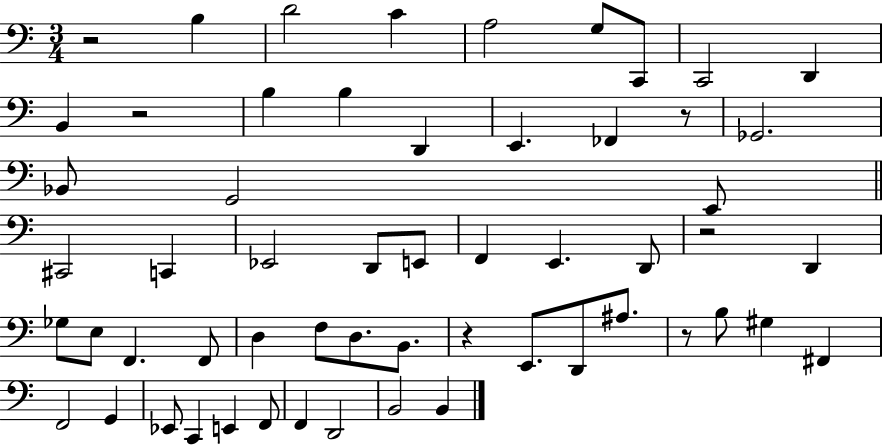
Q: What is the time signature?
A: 3/4